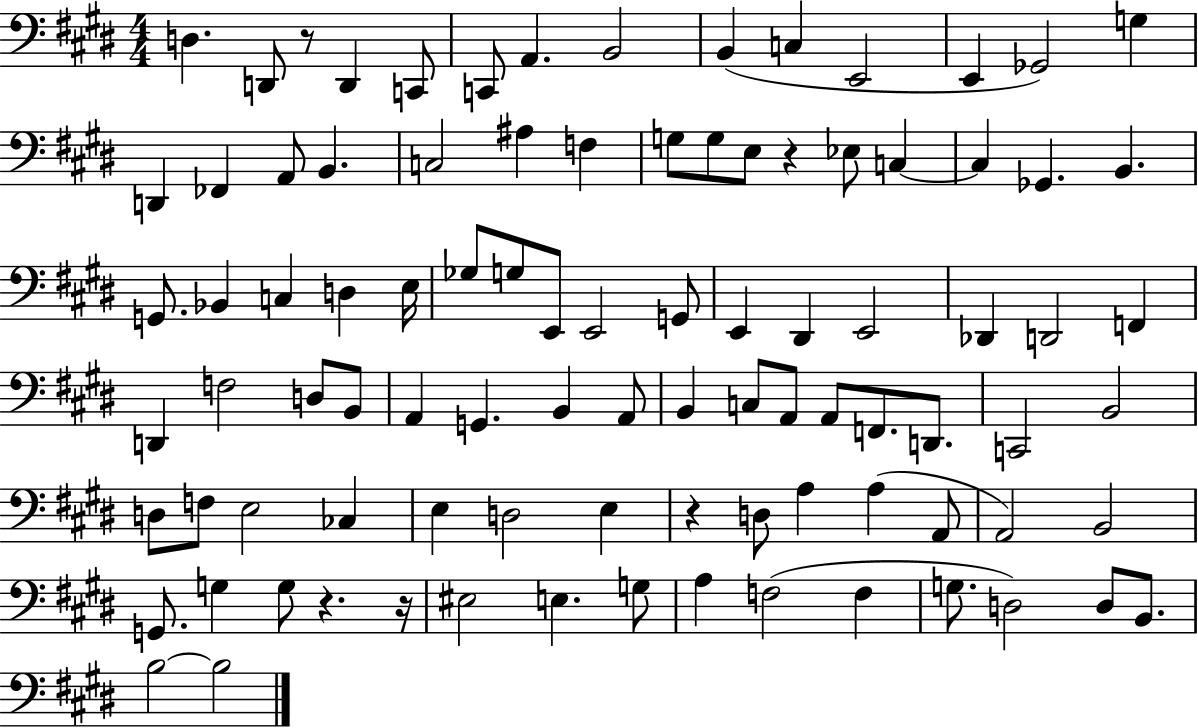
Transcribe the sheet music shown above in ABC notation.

X:1
T:
M:4/4
L:1/8
K:E clef=bass
=D,3 =D,, z =D,,2 =C,, | =C,, A,,3 B,,4 | (B,,2 =C,2 E,,4 | E,,2 _G,,4) =G,2 |
=D,,2 _F,,2 A,, B,,3 | =C,4 ^A,2 =F,2 | =G, =G, E, z2 _E, =C,2- | =C,2 _G,,3 B,,3 |
=G,,3/2 _B,,2 =C,2 =D,2 E,/2 | _G, =G, E,, E,,4 =G,, | E,,2 D,,2 E,,4 | _D,,2 =D,,4 =F,,2 |
=D,,2 =F,4 =D, B,, | A,,2 =G,,3 B,,2 A,, | B,,2 =C, A,, A,, =F,,3/2 =D,,3/2 | =C,,4 B,,4 |
=D, =F, E,4 _C,2 | E,2 =D,4 E,2 | z2 =D, A,2 (A,2 A,, | A,,4) B,,4 |
=G,,3/2 =G,2 =G, z3 z/2 | ^E,4 =E,3 =G, | A,2 (=F,4 =F,2 | =G,3/2 =D,4) =D, B,,3/2 |
B,4- B,4 |]